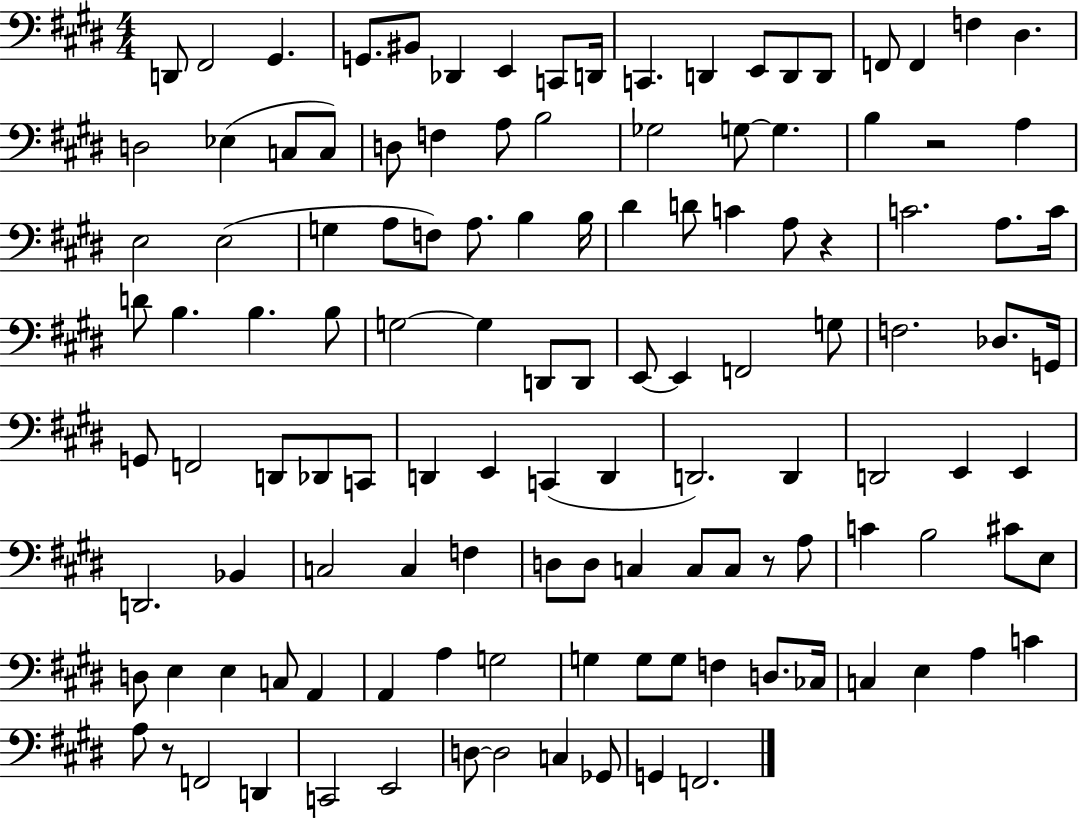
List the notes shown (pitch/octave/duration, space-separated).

D2/e F#2/h G#2/q. G2/e. B#2/e Db2/q E2/q C2/e D2/s C2/q. D2/q E2/e D2/e D2/e F2/e F2/q F3/q D#3/q. D3/h Eb3/q C3/e C3/e D3/e F3/q A3/e B3/h Gb3/h G3/e G3/q. B3/q R/h A3/q E3/h E3/h G3/q A3/e F3/e A3/e. B3/q B3/s D#4/q D4/e C4/q A3/e R/q C4/h. A3/e. C4/s D4/e B3/q. B3/q. B3/e G3/h G3/q D2/e D2/e E2/e E2/q F2/h G3/e F3/h. Db3/e. G2/s G2/e F2/h D2/e Db2/e C2/e D2/q E2/q C2/q D2/q D2/h. D2/q D2/h E2/q E2/q D2/h. Bb2/q C3/h C3/q F3/q D3/e D3/e C3/q C3/e C3/e R/e A3/e C4/q B3/h C#4/e E3/e D3/e E3/q E3/q C3/e A2/q A2/q A3/q G3/h G3/q G3/e G3/e F3/q D3/e. Cb3/s C3/q E3/q A3/q C4/q A3/e R/e F2/h D2/q C2/h E2/h D3/e D3/h C3/q Gb2/e G2/q F2/h.